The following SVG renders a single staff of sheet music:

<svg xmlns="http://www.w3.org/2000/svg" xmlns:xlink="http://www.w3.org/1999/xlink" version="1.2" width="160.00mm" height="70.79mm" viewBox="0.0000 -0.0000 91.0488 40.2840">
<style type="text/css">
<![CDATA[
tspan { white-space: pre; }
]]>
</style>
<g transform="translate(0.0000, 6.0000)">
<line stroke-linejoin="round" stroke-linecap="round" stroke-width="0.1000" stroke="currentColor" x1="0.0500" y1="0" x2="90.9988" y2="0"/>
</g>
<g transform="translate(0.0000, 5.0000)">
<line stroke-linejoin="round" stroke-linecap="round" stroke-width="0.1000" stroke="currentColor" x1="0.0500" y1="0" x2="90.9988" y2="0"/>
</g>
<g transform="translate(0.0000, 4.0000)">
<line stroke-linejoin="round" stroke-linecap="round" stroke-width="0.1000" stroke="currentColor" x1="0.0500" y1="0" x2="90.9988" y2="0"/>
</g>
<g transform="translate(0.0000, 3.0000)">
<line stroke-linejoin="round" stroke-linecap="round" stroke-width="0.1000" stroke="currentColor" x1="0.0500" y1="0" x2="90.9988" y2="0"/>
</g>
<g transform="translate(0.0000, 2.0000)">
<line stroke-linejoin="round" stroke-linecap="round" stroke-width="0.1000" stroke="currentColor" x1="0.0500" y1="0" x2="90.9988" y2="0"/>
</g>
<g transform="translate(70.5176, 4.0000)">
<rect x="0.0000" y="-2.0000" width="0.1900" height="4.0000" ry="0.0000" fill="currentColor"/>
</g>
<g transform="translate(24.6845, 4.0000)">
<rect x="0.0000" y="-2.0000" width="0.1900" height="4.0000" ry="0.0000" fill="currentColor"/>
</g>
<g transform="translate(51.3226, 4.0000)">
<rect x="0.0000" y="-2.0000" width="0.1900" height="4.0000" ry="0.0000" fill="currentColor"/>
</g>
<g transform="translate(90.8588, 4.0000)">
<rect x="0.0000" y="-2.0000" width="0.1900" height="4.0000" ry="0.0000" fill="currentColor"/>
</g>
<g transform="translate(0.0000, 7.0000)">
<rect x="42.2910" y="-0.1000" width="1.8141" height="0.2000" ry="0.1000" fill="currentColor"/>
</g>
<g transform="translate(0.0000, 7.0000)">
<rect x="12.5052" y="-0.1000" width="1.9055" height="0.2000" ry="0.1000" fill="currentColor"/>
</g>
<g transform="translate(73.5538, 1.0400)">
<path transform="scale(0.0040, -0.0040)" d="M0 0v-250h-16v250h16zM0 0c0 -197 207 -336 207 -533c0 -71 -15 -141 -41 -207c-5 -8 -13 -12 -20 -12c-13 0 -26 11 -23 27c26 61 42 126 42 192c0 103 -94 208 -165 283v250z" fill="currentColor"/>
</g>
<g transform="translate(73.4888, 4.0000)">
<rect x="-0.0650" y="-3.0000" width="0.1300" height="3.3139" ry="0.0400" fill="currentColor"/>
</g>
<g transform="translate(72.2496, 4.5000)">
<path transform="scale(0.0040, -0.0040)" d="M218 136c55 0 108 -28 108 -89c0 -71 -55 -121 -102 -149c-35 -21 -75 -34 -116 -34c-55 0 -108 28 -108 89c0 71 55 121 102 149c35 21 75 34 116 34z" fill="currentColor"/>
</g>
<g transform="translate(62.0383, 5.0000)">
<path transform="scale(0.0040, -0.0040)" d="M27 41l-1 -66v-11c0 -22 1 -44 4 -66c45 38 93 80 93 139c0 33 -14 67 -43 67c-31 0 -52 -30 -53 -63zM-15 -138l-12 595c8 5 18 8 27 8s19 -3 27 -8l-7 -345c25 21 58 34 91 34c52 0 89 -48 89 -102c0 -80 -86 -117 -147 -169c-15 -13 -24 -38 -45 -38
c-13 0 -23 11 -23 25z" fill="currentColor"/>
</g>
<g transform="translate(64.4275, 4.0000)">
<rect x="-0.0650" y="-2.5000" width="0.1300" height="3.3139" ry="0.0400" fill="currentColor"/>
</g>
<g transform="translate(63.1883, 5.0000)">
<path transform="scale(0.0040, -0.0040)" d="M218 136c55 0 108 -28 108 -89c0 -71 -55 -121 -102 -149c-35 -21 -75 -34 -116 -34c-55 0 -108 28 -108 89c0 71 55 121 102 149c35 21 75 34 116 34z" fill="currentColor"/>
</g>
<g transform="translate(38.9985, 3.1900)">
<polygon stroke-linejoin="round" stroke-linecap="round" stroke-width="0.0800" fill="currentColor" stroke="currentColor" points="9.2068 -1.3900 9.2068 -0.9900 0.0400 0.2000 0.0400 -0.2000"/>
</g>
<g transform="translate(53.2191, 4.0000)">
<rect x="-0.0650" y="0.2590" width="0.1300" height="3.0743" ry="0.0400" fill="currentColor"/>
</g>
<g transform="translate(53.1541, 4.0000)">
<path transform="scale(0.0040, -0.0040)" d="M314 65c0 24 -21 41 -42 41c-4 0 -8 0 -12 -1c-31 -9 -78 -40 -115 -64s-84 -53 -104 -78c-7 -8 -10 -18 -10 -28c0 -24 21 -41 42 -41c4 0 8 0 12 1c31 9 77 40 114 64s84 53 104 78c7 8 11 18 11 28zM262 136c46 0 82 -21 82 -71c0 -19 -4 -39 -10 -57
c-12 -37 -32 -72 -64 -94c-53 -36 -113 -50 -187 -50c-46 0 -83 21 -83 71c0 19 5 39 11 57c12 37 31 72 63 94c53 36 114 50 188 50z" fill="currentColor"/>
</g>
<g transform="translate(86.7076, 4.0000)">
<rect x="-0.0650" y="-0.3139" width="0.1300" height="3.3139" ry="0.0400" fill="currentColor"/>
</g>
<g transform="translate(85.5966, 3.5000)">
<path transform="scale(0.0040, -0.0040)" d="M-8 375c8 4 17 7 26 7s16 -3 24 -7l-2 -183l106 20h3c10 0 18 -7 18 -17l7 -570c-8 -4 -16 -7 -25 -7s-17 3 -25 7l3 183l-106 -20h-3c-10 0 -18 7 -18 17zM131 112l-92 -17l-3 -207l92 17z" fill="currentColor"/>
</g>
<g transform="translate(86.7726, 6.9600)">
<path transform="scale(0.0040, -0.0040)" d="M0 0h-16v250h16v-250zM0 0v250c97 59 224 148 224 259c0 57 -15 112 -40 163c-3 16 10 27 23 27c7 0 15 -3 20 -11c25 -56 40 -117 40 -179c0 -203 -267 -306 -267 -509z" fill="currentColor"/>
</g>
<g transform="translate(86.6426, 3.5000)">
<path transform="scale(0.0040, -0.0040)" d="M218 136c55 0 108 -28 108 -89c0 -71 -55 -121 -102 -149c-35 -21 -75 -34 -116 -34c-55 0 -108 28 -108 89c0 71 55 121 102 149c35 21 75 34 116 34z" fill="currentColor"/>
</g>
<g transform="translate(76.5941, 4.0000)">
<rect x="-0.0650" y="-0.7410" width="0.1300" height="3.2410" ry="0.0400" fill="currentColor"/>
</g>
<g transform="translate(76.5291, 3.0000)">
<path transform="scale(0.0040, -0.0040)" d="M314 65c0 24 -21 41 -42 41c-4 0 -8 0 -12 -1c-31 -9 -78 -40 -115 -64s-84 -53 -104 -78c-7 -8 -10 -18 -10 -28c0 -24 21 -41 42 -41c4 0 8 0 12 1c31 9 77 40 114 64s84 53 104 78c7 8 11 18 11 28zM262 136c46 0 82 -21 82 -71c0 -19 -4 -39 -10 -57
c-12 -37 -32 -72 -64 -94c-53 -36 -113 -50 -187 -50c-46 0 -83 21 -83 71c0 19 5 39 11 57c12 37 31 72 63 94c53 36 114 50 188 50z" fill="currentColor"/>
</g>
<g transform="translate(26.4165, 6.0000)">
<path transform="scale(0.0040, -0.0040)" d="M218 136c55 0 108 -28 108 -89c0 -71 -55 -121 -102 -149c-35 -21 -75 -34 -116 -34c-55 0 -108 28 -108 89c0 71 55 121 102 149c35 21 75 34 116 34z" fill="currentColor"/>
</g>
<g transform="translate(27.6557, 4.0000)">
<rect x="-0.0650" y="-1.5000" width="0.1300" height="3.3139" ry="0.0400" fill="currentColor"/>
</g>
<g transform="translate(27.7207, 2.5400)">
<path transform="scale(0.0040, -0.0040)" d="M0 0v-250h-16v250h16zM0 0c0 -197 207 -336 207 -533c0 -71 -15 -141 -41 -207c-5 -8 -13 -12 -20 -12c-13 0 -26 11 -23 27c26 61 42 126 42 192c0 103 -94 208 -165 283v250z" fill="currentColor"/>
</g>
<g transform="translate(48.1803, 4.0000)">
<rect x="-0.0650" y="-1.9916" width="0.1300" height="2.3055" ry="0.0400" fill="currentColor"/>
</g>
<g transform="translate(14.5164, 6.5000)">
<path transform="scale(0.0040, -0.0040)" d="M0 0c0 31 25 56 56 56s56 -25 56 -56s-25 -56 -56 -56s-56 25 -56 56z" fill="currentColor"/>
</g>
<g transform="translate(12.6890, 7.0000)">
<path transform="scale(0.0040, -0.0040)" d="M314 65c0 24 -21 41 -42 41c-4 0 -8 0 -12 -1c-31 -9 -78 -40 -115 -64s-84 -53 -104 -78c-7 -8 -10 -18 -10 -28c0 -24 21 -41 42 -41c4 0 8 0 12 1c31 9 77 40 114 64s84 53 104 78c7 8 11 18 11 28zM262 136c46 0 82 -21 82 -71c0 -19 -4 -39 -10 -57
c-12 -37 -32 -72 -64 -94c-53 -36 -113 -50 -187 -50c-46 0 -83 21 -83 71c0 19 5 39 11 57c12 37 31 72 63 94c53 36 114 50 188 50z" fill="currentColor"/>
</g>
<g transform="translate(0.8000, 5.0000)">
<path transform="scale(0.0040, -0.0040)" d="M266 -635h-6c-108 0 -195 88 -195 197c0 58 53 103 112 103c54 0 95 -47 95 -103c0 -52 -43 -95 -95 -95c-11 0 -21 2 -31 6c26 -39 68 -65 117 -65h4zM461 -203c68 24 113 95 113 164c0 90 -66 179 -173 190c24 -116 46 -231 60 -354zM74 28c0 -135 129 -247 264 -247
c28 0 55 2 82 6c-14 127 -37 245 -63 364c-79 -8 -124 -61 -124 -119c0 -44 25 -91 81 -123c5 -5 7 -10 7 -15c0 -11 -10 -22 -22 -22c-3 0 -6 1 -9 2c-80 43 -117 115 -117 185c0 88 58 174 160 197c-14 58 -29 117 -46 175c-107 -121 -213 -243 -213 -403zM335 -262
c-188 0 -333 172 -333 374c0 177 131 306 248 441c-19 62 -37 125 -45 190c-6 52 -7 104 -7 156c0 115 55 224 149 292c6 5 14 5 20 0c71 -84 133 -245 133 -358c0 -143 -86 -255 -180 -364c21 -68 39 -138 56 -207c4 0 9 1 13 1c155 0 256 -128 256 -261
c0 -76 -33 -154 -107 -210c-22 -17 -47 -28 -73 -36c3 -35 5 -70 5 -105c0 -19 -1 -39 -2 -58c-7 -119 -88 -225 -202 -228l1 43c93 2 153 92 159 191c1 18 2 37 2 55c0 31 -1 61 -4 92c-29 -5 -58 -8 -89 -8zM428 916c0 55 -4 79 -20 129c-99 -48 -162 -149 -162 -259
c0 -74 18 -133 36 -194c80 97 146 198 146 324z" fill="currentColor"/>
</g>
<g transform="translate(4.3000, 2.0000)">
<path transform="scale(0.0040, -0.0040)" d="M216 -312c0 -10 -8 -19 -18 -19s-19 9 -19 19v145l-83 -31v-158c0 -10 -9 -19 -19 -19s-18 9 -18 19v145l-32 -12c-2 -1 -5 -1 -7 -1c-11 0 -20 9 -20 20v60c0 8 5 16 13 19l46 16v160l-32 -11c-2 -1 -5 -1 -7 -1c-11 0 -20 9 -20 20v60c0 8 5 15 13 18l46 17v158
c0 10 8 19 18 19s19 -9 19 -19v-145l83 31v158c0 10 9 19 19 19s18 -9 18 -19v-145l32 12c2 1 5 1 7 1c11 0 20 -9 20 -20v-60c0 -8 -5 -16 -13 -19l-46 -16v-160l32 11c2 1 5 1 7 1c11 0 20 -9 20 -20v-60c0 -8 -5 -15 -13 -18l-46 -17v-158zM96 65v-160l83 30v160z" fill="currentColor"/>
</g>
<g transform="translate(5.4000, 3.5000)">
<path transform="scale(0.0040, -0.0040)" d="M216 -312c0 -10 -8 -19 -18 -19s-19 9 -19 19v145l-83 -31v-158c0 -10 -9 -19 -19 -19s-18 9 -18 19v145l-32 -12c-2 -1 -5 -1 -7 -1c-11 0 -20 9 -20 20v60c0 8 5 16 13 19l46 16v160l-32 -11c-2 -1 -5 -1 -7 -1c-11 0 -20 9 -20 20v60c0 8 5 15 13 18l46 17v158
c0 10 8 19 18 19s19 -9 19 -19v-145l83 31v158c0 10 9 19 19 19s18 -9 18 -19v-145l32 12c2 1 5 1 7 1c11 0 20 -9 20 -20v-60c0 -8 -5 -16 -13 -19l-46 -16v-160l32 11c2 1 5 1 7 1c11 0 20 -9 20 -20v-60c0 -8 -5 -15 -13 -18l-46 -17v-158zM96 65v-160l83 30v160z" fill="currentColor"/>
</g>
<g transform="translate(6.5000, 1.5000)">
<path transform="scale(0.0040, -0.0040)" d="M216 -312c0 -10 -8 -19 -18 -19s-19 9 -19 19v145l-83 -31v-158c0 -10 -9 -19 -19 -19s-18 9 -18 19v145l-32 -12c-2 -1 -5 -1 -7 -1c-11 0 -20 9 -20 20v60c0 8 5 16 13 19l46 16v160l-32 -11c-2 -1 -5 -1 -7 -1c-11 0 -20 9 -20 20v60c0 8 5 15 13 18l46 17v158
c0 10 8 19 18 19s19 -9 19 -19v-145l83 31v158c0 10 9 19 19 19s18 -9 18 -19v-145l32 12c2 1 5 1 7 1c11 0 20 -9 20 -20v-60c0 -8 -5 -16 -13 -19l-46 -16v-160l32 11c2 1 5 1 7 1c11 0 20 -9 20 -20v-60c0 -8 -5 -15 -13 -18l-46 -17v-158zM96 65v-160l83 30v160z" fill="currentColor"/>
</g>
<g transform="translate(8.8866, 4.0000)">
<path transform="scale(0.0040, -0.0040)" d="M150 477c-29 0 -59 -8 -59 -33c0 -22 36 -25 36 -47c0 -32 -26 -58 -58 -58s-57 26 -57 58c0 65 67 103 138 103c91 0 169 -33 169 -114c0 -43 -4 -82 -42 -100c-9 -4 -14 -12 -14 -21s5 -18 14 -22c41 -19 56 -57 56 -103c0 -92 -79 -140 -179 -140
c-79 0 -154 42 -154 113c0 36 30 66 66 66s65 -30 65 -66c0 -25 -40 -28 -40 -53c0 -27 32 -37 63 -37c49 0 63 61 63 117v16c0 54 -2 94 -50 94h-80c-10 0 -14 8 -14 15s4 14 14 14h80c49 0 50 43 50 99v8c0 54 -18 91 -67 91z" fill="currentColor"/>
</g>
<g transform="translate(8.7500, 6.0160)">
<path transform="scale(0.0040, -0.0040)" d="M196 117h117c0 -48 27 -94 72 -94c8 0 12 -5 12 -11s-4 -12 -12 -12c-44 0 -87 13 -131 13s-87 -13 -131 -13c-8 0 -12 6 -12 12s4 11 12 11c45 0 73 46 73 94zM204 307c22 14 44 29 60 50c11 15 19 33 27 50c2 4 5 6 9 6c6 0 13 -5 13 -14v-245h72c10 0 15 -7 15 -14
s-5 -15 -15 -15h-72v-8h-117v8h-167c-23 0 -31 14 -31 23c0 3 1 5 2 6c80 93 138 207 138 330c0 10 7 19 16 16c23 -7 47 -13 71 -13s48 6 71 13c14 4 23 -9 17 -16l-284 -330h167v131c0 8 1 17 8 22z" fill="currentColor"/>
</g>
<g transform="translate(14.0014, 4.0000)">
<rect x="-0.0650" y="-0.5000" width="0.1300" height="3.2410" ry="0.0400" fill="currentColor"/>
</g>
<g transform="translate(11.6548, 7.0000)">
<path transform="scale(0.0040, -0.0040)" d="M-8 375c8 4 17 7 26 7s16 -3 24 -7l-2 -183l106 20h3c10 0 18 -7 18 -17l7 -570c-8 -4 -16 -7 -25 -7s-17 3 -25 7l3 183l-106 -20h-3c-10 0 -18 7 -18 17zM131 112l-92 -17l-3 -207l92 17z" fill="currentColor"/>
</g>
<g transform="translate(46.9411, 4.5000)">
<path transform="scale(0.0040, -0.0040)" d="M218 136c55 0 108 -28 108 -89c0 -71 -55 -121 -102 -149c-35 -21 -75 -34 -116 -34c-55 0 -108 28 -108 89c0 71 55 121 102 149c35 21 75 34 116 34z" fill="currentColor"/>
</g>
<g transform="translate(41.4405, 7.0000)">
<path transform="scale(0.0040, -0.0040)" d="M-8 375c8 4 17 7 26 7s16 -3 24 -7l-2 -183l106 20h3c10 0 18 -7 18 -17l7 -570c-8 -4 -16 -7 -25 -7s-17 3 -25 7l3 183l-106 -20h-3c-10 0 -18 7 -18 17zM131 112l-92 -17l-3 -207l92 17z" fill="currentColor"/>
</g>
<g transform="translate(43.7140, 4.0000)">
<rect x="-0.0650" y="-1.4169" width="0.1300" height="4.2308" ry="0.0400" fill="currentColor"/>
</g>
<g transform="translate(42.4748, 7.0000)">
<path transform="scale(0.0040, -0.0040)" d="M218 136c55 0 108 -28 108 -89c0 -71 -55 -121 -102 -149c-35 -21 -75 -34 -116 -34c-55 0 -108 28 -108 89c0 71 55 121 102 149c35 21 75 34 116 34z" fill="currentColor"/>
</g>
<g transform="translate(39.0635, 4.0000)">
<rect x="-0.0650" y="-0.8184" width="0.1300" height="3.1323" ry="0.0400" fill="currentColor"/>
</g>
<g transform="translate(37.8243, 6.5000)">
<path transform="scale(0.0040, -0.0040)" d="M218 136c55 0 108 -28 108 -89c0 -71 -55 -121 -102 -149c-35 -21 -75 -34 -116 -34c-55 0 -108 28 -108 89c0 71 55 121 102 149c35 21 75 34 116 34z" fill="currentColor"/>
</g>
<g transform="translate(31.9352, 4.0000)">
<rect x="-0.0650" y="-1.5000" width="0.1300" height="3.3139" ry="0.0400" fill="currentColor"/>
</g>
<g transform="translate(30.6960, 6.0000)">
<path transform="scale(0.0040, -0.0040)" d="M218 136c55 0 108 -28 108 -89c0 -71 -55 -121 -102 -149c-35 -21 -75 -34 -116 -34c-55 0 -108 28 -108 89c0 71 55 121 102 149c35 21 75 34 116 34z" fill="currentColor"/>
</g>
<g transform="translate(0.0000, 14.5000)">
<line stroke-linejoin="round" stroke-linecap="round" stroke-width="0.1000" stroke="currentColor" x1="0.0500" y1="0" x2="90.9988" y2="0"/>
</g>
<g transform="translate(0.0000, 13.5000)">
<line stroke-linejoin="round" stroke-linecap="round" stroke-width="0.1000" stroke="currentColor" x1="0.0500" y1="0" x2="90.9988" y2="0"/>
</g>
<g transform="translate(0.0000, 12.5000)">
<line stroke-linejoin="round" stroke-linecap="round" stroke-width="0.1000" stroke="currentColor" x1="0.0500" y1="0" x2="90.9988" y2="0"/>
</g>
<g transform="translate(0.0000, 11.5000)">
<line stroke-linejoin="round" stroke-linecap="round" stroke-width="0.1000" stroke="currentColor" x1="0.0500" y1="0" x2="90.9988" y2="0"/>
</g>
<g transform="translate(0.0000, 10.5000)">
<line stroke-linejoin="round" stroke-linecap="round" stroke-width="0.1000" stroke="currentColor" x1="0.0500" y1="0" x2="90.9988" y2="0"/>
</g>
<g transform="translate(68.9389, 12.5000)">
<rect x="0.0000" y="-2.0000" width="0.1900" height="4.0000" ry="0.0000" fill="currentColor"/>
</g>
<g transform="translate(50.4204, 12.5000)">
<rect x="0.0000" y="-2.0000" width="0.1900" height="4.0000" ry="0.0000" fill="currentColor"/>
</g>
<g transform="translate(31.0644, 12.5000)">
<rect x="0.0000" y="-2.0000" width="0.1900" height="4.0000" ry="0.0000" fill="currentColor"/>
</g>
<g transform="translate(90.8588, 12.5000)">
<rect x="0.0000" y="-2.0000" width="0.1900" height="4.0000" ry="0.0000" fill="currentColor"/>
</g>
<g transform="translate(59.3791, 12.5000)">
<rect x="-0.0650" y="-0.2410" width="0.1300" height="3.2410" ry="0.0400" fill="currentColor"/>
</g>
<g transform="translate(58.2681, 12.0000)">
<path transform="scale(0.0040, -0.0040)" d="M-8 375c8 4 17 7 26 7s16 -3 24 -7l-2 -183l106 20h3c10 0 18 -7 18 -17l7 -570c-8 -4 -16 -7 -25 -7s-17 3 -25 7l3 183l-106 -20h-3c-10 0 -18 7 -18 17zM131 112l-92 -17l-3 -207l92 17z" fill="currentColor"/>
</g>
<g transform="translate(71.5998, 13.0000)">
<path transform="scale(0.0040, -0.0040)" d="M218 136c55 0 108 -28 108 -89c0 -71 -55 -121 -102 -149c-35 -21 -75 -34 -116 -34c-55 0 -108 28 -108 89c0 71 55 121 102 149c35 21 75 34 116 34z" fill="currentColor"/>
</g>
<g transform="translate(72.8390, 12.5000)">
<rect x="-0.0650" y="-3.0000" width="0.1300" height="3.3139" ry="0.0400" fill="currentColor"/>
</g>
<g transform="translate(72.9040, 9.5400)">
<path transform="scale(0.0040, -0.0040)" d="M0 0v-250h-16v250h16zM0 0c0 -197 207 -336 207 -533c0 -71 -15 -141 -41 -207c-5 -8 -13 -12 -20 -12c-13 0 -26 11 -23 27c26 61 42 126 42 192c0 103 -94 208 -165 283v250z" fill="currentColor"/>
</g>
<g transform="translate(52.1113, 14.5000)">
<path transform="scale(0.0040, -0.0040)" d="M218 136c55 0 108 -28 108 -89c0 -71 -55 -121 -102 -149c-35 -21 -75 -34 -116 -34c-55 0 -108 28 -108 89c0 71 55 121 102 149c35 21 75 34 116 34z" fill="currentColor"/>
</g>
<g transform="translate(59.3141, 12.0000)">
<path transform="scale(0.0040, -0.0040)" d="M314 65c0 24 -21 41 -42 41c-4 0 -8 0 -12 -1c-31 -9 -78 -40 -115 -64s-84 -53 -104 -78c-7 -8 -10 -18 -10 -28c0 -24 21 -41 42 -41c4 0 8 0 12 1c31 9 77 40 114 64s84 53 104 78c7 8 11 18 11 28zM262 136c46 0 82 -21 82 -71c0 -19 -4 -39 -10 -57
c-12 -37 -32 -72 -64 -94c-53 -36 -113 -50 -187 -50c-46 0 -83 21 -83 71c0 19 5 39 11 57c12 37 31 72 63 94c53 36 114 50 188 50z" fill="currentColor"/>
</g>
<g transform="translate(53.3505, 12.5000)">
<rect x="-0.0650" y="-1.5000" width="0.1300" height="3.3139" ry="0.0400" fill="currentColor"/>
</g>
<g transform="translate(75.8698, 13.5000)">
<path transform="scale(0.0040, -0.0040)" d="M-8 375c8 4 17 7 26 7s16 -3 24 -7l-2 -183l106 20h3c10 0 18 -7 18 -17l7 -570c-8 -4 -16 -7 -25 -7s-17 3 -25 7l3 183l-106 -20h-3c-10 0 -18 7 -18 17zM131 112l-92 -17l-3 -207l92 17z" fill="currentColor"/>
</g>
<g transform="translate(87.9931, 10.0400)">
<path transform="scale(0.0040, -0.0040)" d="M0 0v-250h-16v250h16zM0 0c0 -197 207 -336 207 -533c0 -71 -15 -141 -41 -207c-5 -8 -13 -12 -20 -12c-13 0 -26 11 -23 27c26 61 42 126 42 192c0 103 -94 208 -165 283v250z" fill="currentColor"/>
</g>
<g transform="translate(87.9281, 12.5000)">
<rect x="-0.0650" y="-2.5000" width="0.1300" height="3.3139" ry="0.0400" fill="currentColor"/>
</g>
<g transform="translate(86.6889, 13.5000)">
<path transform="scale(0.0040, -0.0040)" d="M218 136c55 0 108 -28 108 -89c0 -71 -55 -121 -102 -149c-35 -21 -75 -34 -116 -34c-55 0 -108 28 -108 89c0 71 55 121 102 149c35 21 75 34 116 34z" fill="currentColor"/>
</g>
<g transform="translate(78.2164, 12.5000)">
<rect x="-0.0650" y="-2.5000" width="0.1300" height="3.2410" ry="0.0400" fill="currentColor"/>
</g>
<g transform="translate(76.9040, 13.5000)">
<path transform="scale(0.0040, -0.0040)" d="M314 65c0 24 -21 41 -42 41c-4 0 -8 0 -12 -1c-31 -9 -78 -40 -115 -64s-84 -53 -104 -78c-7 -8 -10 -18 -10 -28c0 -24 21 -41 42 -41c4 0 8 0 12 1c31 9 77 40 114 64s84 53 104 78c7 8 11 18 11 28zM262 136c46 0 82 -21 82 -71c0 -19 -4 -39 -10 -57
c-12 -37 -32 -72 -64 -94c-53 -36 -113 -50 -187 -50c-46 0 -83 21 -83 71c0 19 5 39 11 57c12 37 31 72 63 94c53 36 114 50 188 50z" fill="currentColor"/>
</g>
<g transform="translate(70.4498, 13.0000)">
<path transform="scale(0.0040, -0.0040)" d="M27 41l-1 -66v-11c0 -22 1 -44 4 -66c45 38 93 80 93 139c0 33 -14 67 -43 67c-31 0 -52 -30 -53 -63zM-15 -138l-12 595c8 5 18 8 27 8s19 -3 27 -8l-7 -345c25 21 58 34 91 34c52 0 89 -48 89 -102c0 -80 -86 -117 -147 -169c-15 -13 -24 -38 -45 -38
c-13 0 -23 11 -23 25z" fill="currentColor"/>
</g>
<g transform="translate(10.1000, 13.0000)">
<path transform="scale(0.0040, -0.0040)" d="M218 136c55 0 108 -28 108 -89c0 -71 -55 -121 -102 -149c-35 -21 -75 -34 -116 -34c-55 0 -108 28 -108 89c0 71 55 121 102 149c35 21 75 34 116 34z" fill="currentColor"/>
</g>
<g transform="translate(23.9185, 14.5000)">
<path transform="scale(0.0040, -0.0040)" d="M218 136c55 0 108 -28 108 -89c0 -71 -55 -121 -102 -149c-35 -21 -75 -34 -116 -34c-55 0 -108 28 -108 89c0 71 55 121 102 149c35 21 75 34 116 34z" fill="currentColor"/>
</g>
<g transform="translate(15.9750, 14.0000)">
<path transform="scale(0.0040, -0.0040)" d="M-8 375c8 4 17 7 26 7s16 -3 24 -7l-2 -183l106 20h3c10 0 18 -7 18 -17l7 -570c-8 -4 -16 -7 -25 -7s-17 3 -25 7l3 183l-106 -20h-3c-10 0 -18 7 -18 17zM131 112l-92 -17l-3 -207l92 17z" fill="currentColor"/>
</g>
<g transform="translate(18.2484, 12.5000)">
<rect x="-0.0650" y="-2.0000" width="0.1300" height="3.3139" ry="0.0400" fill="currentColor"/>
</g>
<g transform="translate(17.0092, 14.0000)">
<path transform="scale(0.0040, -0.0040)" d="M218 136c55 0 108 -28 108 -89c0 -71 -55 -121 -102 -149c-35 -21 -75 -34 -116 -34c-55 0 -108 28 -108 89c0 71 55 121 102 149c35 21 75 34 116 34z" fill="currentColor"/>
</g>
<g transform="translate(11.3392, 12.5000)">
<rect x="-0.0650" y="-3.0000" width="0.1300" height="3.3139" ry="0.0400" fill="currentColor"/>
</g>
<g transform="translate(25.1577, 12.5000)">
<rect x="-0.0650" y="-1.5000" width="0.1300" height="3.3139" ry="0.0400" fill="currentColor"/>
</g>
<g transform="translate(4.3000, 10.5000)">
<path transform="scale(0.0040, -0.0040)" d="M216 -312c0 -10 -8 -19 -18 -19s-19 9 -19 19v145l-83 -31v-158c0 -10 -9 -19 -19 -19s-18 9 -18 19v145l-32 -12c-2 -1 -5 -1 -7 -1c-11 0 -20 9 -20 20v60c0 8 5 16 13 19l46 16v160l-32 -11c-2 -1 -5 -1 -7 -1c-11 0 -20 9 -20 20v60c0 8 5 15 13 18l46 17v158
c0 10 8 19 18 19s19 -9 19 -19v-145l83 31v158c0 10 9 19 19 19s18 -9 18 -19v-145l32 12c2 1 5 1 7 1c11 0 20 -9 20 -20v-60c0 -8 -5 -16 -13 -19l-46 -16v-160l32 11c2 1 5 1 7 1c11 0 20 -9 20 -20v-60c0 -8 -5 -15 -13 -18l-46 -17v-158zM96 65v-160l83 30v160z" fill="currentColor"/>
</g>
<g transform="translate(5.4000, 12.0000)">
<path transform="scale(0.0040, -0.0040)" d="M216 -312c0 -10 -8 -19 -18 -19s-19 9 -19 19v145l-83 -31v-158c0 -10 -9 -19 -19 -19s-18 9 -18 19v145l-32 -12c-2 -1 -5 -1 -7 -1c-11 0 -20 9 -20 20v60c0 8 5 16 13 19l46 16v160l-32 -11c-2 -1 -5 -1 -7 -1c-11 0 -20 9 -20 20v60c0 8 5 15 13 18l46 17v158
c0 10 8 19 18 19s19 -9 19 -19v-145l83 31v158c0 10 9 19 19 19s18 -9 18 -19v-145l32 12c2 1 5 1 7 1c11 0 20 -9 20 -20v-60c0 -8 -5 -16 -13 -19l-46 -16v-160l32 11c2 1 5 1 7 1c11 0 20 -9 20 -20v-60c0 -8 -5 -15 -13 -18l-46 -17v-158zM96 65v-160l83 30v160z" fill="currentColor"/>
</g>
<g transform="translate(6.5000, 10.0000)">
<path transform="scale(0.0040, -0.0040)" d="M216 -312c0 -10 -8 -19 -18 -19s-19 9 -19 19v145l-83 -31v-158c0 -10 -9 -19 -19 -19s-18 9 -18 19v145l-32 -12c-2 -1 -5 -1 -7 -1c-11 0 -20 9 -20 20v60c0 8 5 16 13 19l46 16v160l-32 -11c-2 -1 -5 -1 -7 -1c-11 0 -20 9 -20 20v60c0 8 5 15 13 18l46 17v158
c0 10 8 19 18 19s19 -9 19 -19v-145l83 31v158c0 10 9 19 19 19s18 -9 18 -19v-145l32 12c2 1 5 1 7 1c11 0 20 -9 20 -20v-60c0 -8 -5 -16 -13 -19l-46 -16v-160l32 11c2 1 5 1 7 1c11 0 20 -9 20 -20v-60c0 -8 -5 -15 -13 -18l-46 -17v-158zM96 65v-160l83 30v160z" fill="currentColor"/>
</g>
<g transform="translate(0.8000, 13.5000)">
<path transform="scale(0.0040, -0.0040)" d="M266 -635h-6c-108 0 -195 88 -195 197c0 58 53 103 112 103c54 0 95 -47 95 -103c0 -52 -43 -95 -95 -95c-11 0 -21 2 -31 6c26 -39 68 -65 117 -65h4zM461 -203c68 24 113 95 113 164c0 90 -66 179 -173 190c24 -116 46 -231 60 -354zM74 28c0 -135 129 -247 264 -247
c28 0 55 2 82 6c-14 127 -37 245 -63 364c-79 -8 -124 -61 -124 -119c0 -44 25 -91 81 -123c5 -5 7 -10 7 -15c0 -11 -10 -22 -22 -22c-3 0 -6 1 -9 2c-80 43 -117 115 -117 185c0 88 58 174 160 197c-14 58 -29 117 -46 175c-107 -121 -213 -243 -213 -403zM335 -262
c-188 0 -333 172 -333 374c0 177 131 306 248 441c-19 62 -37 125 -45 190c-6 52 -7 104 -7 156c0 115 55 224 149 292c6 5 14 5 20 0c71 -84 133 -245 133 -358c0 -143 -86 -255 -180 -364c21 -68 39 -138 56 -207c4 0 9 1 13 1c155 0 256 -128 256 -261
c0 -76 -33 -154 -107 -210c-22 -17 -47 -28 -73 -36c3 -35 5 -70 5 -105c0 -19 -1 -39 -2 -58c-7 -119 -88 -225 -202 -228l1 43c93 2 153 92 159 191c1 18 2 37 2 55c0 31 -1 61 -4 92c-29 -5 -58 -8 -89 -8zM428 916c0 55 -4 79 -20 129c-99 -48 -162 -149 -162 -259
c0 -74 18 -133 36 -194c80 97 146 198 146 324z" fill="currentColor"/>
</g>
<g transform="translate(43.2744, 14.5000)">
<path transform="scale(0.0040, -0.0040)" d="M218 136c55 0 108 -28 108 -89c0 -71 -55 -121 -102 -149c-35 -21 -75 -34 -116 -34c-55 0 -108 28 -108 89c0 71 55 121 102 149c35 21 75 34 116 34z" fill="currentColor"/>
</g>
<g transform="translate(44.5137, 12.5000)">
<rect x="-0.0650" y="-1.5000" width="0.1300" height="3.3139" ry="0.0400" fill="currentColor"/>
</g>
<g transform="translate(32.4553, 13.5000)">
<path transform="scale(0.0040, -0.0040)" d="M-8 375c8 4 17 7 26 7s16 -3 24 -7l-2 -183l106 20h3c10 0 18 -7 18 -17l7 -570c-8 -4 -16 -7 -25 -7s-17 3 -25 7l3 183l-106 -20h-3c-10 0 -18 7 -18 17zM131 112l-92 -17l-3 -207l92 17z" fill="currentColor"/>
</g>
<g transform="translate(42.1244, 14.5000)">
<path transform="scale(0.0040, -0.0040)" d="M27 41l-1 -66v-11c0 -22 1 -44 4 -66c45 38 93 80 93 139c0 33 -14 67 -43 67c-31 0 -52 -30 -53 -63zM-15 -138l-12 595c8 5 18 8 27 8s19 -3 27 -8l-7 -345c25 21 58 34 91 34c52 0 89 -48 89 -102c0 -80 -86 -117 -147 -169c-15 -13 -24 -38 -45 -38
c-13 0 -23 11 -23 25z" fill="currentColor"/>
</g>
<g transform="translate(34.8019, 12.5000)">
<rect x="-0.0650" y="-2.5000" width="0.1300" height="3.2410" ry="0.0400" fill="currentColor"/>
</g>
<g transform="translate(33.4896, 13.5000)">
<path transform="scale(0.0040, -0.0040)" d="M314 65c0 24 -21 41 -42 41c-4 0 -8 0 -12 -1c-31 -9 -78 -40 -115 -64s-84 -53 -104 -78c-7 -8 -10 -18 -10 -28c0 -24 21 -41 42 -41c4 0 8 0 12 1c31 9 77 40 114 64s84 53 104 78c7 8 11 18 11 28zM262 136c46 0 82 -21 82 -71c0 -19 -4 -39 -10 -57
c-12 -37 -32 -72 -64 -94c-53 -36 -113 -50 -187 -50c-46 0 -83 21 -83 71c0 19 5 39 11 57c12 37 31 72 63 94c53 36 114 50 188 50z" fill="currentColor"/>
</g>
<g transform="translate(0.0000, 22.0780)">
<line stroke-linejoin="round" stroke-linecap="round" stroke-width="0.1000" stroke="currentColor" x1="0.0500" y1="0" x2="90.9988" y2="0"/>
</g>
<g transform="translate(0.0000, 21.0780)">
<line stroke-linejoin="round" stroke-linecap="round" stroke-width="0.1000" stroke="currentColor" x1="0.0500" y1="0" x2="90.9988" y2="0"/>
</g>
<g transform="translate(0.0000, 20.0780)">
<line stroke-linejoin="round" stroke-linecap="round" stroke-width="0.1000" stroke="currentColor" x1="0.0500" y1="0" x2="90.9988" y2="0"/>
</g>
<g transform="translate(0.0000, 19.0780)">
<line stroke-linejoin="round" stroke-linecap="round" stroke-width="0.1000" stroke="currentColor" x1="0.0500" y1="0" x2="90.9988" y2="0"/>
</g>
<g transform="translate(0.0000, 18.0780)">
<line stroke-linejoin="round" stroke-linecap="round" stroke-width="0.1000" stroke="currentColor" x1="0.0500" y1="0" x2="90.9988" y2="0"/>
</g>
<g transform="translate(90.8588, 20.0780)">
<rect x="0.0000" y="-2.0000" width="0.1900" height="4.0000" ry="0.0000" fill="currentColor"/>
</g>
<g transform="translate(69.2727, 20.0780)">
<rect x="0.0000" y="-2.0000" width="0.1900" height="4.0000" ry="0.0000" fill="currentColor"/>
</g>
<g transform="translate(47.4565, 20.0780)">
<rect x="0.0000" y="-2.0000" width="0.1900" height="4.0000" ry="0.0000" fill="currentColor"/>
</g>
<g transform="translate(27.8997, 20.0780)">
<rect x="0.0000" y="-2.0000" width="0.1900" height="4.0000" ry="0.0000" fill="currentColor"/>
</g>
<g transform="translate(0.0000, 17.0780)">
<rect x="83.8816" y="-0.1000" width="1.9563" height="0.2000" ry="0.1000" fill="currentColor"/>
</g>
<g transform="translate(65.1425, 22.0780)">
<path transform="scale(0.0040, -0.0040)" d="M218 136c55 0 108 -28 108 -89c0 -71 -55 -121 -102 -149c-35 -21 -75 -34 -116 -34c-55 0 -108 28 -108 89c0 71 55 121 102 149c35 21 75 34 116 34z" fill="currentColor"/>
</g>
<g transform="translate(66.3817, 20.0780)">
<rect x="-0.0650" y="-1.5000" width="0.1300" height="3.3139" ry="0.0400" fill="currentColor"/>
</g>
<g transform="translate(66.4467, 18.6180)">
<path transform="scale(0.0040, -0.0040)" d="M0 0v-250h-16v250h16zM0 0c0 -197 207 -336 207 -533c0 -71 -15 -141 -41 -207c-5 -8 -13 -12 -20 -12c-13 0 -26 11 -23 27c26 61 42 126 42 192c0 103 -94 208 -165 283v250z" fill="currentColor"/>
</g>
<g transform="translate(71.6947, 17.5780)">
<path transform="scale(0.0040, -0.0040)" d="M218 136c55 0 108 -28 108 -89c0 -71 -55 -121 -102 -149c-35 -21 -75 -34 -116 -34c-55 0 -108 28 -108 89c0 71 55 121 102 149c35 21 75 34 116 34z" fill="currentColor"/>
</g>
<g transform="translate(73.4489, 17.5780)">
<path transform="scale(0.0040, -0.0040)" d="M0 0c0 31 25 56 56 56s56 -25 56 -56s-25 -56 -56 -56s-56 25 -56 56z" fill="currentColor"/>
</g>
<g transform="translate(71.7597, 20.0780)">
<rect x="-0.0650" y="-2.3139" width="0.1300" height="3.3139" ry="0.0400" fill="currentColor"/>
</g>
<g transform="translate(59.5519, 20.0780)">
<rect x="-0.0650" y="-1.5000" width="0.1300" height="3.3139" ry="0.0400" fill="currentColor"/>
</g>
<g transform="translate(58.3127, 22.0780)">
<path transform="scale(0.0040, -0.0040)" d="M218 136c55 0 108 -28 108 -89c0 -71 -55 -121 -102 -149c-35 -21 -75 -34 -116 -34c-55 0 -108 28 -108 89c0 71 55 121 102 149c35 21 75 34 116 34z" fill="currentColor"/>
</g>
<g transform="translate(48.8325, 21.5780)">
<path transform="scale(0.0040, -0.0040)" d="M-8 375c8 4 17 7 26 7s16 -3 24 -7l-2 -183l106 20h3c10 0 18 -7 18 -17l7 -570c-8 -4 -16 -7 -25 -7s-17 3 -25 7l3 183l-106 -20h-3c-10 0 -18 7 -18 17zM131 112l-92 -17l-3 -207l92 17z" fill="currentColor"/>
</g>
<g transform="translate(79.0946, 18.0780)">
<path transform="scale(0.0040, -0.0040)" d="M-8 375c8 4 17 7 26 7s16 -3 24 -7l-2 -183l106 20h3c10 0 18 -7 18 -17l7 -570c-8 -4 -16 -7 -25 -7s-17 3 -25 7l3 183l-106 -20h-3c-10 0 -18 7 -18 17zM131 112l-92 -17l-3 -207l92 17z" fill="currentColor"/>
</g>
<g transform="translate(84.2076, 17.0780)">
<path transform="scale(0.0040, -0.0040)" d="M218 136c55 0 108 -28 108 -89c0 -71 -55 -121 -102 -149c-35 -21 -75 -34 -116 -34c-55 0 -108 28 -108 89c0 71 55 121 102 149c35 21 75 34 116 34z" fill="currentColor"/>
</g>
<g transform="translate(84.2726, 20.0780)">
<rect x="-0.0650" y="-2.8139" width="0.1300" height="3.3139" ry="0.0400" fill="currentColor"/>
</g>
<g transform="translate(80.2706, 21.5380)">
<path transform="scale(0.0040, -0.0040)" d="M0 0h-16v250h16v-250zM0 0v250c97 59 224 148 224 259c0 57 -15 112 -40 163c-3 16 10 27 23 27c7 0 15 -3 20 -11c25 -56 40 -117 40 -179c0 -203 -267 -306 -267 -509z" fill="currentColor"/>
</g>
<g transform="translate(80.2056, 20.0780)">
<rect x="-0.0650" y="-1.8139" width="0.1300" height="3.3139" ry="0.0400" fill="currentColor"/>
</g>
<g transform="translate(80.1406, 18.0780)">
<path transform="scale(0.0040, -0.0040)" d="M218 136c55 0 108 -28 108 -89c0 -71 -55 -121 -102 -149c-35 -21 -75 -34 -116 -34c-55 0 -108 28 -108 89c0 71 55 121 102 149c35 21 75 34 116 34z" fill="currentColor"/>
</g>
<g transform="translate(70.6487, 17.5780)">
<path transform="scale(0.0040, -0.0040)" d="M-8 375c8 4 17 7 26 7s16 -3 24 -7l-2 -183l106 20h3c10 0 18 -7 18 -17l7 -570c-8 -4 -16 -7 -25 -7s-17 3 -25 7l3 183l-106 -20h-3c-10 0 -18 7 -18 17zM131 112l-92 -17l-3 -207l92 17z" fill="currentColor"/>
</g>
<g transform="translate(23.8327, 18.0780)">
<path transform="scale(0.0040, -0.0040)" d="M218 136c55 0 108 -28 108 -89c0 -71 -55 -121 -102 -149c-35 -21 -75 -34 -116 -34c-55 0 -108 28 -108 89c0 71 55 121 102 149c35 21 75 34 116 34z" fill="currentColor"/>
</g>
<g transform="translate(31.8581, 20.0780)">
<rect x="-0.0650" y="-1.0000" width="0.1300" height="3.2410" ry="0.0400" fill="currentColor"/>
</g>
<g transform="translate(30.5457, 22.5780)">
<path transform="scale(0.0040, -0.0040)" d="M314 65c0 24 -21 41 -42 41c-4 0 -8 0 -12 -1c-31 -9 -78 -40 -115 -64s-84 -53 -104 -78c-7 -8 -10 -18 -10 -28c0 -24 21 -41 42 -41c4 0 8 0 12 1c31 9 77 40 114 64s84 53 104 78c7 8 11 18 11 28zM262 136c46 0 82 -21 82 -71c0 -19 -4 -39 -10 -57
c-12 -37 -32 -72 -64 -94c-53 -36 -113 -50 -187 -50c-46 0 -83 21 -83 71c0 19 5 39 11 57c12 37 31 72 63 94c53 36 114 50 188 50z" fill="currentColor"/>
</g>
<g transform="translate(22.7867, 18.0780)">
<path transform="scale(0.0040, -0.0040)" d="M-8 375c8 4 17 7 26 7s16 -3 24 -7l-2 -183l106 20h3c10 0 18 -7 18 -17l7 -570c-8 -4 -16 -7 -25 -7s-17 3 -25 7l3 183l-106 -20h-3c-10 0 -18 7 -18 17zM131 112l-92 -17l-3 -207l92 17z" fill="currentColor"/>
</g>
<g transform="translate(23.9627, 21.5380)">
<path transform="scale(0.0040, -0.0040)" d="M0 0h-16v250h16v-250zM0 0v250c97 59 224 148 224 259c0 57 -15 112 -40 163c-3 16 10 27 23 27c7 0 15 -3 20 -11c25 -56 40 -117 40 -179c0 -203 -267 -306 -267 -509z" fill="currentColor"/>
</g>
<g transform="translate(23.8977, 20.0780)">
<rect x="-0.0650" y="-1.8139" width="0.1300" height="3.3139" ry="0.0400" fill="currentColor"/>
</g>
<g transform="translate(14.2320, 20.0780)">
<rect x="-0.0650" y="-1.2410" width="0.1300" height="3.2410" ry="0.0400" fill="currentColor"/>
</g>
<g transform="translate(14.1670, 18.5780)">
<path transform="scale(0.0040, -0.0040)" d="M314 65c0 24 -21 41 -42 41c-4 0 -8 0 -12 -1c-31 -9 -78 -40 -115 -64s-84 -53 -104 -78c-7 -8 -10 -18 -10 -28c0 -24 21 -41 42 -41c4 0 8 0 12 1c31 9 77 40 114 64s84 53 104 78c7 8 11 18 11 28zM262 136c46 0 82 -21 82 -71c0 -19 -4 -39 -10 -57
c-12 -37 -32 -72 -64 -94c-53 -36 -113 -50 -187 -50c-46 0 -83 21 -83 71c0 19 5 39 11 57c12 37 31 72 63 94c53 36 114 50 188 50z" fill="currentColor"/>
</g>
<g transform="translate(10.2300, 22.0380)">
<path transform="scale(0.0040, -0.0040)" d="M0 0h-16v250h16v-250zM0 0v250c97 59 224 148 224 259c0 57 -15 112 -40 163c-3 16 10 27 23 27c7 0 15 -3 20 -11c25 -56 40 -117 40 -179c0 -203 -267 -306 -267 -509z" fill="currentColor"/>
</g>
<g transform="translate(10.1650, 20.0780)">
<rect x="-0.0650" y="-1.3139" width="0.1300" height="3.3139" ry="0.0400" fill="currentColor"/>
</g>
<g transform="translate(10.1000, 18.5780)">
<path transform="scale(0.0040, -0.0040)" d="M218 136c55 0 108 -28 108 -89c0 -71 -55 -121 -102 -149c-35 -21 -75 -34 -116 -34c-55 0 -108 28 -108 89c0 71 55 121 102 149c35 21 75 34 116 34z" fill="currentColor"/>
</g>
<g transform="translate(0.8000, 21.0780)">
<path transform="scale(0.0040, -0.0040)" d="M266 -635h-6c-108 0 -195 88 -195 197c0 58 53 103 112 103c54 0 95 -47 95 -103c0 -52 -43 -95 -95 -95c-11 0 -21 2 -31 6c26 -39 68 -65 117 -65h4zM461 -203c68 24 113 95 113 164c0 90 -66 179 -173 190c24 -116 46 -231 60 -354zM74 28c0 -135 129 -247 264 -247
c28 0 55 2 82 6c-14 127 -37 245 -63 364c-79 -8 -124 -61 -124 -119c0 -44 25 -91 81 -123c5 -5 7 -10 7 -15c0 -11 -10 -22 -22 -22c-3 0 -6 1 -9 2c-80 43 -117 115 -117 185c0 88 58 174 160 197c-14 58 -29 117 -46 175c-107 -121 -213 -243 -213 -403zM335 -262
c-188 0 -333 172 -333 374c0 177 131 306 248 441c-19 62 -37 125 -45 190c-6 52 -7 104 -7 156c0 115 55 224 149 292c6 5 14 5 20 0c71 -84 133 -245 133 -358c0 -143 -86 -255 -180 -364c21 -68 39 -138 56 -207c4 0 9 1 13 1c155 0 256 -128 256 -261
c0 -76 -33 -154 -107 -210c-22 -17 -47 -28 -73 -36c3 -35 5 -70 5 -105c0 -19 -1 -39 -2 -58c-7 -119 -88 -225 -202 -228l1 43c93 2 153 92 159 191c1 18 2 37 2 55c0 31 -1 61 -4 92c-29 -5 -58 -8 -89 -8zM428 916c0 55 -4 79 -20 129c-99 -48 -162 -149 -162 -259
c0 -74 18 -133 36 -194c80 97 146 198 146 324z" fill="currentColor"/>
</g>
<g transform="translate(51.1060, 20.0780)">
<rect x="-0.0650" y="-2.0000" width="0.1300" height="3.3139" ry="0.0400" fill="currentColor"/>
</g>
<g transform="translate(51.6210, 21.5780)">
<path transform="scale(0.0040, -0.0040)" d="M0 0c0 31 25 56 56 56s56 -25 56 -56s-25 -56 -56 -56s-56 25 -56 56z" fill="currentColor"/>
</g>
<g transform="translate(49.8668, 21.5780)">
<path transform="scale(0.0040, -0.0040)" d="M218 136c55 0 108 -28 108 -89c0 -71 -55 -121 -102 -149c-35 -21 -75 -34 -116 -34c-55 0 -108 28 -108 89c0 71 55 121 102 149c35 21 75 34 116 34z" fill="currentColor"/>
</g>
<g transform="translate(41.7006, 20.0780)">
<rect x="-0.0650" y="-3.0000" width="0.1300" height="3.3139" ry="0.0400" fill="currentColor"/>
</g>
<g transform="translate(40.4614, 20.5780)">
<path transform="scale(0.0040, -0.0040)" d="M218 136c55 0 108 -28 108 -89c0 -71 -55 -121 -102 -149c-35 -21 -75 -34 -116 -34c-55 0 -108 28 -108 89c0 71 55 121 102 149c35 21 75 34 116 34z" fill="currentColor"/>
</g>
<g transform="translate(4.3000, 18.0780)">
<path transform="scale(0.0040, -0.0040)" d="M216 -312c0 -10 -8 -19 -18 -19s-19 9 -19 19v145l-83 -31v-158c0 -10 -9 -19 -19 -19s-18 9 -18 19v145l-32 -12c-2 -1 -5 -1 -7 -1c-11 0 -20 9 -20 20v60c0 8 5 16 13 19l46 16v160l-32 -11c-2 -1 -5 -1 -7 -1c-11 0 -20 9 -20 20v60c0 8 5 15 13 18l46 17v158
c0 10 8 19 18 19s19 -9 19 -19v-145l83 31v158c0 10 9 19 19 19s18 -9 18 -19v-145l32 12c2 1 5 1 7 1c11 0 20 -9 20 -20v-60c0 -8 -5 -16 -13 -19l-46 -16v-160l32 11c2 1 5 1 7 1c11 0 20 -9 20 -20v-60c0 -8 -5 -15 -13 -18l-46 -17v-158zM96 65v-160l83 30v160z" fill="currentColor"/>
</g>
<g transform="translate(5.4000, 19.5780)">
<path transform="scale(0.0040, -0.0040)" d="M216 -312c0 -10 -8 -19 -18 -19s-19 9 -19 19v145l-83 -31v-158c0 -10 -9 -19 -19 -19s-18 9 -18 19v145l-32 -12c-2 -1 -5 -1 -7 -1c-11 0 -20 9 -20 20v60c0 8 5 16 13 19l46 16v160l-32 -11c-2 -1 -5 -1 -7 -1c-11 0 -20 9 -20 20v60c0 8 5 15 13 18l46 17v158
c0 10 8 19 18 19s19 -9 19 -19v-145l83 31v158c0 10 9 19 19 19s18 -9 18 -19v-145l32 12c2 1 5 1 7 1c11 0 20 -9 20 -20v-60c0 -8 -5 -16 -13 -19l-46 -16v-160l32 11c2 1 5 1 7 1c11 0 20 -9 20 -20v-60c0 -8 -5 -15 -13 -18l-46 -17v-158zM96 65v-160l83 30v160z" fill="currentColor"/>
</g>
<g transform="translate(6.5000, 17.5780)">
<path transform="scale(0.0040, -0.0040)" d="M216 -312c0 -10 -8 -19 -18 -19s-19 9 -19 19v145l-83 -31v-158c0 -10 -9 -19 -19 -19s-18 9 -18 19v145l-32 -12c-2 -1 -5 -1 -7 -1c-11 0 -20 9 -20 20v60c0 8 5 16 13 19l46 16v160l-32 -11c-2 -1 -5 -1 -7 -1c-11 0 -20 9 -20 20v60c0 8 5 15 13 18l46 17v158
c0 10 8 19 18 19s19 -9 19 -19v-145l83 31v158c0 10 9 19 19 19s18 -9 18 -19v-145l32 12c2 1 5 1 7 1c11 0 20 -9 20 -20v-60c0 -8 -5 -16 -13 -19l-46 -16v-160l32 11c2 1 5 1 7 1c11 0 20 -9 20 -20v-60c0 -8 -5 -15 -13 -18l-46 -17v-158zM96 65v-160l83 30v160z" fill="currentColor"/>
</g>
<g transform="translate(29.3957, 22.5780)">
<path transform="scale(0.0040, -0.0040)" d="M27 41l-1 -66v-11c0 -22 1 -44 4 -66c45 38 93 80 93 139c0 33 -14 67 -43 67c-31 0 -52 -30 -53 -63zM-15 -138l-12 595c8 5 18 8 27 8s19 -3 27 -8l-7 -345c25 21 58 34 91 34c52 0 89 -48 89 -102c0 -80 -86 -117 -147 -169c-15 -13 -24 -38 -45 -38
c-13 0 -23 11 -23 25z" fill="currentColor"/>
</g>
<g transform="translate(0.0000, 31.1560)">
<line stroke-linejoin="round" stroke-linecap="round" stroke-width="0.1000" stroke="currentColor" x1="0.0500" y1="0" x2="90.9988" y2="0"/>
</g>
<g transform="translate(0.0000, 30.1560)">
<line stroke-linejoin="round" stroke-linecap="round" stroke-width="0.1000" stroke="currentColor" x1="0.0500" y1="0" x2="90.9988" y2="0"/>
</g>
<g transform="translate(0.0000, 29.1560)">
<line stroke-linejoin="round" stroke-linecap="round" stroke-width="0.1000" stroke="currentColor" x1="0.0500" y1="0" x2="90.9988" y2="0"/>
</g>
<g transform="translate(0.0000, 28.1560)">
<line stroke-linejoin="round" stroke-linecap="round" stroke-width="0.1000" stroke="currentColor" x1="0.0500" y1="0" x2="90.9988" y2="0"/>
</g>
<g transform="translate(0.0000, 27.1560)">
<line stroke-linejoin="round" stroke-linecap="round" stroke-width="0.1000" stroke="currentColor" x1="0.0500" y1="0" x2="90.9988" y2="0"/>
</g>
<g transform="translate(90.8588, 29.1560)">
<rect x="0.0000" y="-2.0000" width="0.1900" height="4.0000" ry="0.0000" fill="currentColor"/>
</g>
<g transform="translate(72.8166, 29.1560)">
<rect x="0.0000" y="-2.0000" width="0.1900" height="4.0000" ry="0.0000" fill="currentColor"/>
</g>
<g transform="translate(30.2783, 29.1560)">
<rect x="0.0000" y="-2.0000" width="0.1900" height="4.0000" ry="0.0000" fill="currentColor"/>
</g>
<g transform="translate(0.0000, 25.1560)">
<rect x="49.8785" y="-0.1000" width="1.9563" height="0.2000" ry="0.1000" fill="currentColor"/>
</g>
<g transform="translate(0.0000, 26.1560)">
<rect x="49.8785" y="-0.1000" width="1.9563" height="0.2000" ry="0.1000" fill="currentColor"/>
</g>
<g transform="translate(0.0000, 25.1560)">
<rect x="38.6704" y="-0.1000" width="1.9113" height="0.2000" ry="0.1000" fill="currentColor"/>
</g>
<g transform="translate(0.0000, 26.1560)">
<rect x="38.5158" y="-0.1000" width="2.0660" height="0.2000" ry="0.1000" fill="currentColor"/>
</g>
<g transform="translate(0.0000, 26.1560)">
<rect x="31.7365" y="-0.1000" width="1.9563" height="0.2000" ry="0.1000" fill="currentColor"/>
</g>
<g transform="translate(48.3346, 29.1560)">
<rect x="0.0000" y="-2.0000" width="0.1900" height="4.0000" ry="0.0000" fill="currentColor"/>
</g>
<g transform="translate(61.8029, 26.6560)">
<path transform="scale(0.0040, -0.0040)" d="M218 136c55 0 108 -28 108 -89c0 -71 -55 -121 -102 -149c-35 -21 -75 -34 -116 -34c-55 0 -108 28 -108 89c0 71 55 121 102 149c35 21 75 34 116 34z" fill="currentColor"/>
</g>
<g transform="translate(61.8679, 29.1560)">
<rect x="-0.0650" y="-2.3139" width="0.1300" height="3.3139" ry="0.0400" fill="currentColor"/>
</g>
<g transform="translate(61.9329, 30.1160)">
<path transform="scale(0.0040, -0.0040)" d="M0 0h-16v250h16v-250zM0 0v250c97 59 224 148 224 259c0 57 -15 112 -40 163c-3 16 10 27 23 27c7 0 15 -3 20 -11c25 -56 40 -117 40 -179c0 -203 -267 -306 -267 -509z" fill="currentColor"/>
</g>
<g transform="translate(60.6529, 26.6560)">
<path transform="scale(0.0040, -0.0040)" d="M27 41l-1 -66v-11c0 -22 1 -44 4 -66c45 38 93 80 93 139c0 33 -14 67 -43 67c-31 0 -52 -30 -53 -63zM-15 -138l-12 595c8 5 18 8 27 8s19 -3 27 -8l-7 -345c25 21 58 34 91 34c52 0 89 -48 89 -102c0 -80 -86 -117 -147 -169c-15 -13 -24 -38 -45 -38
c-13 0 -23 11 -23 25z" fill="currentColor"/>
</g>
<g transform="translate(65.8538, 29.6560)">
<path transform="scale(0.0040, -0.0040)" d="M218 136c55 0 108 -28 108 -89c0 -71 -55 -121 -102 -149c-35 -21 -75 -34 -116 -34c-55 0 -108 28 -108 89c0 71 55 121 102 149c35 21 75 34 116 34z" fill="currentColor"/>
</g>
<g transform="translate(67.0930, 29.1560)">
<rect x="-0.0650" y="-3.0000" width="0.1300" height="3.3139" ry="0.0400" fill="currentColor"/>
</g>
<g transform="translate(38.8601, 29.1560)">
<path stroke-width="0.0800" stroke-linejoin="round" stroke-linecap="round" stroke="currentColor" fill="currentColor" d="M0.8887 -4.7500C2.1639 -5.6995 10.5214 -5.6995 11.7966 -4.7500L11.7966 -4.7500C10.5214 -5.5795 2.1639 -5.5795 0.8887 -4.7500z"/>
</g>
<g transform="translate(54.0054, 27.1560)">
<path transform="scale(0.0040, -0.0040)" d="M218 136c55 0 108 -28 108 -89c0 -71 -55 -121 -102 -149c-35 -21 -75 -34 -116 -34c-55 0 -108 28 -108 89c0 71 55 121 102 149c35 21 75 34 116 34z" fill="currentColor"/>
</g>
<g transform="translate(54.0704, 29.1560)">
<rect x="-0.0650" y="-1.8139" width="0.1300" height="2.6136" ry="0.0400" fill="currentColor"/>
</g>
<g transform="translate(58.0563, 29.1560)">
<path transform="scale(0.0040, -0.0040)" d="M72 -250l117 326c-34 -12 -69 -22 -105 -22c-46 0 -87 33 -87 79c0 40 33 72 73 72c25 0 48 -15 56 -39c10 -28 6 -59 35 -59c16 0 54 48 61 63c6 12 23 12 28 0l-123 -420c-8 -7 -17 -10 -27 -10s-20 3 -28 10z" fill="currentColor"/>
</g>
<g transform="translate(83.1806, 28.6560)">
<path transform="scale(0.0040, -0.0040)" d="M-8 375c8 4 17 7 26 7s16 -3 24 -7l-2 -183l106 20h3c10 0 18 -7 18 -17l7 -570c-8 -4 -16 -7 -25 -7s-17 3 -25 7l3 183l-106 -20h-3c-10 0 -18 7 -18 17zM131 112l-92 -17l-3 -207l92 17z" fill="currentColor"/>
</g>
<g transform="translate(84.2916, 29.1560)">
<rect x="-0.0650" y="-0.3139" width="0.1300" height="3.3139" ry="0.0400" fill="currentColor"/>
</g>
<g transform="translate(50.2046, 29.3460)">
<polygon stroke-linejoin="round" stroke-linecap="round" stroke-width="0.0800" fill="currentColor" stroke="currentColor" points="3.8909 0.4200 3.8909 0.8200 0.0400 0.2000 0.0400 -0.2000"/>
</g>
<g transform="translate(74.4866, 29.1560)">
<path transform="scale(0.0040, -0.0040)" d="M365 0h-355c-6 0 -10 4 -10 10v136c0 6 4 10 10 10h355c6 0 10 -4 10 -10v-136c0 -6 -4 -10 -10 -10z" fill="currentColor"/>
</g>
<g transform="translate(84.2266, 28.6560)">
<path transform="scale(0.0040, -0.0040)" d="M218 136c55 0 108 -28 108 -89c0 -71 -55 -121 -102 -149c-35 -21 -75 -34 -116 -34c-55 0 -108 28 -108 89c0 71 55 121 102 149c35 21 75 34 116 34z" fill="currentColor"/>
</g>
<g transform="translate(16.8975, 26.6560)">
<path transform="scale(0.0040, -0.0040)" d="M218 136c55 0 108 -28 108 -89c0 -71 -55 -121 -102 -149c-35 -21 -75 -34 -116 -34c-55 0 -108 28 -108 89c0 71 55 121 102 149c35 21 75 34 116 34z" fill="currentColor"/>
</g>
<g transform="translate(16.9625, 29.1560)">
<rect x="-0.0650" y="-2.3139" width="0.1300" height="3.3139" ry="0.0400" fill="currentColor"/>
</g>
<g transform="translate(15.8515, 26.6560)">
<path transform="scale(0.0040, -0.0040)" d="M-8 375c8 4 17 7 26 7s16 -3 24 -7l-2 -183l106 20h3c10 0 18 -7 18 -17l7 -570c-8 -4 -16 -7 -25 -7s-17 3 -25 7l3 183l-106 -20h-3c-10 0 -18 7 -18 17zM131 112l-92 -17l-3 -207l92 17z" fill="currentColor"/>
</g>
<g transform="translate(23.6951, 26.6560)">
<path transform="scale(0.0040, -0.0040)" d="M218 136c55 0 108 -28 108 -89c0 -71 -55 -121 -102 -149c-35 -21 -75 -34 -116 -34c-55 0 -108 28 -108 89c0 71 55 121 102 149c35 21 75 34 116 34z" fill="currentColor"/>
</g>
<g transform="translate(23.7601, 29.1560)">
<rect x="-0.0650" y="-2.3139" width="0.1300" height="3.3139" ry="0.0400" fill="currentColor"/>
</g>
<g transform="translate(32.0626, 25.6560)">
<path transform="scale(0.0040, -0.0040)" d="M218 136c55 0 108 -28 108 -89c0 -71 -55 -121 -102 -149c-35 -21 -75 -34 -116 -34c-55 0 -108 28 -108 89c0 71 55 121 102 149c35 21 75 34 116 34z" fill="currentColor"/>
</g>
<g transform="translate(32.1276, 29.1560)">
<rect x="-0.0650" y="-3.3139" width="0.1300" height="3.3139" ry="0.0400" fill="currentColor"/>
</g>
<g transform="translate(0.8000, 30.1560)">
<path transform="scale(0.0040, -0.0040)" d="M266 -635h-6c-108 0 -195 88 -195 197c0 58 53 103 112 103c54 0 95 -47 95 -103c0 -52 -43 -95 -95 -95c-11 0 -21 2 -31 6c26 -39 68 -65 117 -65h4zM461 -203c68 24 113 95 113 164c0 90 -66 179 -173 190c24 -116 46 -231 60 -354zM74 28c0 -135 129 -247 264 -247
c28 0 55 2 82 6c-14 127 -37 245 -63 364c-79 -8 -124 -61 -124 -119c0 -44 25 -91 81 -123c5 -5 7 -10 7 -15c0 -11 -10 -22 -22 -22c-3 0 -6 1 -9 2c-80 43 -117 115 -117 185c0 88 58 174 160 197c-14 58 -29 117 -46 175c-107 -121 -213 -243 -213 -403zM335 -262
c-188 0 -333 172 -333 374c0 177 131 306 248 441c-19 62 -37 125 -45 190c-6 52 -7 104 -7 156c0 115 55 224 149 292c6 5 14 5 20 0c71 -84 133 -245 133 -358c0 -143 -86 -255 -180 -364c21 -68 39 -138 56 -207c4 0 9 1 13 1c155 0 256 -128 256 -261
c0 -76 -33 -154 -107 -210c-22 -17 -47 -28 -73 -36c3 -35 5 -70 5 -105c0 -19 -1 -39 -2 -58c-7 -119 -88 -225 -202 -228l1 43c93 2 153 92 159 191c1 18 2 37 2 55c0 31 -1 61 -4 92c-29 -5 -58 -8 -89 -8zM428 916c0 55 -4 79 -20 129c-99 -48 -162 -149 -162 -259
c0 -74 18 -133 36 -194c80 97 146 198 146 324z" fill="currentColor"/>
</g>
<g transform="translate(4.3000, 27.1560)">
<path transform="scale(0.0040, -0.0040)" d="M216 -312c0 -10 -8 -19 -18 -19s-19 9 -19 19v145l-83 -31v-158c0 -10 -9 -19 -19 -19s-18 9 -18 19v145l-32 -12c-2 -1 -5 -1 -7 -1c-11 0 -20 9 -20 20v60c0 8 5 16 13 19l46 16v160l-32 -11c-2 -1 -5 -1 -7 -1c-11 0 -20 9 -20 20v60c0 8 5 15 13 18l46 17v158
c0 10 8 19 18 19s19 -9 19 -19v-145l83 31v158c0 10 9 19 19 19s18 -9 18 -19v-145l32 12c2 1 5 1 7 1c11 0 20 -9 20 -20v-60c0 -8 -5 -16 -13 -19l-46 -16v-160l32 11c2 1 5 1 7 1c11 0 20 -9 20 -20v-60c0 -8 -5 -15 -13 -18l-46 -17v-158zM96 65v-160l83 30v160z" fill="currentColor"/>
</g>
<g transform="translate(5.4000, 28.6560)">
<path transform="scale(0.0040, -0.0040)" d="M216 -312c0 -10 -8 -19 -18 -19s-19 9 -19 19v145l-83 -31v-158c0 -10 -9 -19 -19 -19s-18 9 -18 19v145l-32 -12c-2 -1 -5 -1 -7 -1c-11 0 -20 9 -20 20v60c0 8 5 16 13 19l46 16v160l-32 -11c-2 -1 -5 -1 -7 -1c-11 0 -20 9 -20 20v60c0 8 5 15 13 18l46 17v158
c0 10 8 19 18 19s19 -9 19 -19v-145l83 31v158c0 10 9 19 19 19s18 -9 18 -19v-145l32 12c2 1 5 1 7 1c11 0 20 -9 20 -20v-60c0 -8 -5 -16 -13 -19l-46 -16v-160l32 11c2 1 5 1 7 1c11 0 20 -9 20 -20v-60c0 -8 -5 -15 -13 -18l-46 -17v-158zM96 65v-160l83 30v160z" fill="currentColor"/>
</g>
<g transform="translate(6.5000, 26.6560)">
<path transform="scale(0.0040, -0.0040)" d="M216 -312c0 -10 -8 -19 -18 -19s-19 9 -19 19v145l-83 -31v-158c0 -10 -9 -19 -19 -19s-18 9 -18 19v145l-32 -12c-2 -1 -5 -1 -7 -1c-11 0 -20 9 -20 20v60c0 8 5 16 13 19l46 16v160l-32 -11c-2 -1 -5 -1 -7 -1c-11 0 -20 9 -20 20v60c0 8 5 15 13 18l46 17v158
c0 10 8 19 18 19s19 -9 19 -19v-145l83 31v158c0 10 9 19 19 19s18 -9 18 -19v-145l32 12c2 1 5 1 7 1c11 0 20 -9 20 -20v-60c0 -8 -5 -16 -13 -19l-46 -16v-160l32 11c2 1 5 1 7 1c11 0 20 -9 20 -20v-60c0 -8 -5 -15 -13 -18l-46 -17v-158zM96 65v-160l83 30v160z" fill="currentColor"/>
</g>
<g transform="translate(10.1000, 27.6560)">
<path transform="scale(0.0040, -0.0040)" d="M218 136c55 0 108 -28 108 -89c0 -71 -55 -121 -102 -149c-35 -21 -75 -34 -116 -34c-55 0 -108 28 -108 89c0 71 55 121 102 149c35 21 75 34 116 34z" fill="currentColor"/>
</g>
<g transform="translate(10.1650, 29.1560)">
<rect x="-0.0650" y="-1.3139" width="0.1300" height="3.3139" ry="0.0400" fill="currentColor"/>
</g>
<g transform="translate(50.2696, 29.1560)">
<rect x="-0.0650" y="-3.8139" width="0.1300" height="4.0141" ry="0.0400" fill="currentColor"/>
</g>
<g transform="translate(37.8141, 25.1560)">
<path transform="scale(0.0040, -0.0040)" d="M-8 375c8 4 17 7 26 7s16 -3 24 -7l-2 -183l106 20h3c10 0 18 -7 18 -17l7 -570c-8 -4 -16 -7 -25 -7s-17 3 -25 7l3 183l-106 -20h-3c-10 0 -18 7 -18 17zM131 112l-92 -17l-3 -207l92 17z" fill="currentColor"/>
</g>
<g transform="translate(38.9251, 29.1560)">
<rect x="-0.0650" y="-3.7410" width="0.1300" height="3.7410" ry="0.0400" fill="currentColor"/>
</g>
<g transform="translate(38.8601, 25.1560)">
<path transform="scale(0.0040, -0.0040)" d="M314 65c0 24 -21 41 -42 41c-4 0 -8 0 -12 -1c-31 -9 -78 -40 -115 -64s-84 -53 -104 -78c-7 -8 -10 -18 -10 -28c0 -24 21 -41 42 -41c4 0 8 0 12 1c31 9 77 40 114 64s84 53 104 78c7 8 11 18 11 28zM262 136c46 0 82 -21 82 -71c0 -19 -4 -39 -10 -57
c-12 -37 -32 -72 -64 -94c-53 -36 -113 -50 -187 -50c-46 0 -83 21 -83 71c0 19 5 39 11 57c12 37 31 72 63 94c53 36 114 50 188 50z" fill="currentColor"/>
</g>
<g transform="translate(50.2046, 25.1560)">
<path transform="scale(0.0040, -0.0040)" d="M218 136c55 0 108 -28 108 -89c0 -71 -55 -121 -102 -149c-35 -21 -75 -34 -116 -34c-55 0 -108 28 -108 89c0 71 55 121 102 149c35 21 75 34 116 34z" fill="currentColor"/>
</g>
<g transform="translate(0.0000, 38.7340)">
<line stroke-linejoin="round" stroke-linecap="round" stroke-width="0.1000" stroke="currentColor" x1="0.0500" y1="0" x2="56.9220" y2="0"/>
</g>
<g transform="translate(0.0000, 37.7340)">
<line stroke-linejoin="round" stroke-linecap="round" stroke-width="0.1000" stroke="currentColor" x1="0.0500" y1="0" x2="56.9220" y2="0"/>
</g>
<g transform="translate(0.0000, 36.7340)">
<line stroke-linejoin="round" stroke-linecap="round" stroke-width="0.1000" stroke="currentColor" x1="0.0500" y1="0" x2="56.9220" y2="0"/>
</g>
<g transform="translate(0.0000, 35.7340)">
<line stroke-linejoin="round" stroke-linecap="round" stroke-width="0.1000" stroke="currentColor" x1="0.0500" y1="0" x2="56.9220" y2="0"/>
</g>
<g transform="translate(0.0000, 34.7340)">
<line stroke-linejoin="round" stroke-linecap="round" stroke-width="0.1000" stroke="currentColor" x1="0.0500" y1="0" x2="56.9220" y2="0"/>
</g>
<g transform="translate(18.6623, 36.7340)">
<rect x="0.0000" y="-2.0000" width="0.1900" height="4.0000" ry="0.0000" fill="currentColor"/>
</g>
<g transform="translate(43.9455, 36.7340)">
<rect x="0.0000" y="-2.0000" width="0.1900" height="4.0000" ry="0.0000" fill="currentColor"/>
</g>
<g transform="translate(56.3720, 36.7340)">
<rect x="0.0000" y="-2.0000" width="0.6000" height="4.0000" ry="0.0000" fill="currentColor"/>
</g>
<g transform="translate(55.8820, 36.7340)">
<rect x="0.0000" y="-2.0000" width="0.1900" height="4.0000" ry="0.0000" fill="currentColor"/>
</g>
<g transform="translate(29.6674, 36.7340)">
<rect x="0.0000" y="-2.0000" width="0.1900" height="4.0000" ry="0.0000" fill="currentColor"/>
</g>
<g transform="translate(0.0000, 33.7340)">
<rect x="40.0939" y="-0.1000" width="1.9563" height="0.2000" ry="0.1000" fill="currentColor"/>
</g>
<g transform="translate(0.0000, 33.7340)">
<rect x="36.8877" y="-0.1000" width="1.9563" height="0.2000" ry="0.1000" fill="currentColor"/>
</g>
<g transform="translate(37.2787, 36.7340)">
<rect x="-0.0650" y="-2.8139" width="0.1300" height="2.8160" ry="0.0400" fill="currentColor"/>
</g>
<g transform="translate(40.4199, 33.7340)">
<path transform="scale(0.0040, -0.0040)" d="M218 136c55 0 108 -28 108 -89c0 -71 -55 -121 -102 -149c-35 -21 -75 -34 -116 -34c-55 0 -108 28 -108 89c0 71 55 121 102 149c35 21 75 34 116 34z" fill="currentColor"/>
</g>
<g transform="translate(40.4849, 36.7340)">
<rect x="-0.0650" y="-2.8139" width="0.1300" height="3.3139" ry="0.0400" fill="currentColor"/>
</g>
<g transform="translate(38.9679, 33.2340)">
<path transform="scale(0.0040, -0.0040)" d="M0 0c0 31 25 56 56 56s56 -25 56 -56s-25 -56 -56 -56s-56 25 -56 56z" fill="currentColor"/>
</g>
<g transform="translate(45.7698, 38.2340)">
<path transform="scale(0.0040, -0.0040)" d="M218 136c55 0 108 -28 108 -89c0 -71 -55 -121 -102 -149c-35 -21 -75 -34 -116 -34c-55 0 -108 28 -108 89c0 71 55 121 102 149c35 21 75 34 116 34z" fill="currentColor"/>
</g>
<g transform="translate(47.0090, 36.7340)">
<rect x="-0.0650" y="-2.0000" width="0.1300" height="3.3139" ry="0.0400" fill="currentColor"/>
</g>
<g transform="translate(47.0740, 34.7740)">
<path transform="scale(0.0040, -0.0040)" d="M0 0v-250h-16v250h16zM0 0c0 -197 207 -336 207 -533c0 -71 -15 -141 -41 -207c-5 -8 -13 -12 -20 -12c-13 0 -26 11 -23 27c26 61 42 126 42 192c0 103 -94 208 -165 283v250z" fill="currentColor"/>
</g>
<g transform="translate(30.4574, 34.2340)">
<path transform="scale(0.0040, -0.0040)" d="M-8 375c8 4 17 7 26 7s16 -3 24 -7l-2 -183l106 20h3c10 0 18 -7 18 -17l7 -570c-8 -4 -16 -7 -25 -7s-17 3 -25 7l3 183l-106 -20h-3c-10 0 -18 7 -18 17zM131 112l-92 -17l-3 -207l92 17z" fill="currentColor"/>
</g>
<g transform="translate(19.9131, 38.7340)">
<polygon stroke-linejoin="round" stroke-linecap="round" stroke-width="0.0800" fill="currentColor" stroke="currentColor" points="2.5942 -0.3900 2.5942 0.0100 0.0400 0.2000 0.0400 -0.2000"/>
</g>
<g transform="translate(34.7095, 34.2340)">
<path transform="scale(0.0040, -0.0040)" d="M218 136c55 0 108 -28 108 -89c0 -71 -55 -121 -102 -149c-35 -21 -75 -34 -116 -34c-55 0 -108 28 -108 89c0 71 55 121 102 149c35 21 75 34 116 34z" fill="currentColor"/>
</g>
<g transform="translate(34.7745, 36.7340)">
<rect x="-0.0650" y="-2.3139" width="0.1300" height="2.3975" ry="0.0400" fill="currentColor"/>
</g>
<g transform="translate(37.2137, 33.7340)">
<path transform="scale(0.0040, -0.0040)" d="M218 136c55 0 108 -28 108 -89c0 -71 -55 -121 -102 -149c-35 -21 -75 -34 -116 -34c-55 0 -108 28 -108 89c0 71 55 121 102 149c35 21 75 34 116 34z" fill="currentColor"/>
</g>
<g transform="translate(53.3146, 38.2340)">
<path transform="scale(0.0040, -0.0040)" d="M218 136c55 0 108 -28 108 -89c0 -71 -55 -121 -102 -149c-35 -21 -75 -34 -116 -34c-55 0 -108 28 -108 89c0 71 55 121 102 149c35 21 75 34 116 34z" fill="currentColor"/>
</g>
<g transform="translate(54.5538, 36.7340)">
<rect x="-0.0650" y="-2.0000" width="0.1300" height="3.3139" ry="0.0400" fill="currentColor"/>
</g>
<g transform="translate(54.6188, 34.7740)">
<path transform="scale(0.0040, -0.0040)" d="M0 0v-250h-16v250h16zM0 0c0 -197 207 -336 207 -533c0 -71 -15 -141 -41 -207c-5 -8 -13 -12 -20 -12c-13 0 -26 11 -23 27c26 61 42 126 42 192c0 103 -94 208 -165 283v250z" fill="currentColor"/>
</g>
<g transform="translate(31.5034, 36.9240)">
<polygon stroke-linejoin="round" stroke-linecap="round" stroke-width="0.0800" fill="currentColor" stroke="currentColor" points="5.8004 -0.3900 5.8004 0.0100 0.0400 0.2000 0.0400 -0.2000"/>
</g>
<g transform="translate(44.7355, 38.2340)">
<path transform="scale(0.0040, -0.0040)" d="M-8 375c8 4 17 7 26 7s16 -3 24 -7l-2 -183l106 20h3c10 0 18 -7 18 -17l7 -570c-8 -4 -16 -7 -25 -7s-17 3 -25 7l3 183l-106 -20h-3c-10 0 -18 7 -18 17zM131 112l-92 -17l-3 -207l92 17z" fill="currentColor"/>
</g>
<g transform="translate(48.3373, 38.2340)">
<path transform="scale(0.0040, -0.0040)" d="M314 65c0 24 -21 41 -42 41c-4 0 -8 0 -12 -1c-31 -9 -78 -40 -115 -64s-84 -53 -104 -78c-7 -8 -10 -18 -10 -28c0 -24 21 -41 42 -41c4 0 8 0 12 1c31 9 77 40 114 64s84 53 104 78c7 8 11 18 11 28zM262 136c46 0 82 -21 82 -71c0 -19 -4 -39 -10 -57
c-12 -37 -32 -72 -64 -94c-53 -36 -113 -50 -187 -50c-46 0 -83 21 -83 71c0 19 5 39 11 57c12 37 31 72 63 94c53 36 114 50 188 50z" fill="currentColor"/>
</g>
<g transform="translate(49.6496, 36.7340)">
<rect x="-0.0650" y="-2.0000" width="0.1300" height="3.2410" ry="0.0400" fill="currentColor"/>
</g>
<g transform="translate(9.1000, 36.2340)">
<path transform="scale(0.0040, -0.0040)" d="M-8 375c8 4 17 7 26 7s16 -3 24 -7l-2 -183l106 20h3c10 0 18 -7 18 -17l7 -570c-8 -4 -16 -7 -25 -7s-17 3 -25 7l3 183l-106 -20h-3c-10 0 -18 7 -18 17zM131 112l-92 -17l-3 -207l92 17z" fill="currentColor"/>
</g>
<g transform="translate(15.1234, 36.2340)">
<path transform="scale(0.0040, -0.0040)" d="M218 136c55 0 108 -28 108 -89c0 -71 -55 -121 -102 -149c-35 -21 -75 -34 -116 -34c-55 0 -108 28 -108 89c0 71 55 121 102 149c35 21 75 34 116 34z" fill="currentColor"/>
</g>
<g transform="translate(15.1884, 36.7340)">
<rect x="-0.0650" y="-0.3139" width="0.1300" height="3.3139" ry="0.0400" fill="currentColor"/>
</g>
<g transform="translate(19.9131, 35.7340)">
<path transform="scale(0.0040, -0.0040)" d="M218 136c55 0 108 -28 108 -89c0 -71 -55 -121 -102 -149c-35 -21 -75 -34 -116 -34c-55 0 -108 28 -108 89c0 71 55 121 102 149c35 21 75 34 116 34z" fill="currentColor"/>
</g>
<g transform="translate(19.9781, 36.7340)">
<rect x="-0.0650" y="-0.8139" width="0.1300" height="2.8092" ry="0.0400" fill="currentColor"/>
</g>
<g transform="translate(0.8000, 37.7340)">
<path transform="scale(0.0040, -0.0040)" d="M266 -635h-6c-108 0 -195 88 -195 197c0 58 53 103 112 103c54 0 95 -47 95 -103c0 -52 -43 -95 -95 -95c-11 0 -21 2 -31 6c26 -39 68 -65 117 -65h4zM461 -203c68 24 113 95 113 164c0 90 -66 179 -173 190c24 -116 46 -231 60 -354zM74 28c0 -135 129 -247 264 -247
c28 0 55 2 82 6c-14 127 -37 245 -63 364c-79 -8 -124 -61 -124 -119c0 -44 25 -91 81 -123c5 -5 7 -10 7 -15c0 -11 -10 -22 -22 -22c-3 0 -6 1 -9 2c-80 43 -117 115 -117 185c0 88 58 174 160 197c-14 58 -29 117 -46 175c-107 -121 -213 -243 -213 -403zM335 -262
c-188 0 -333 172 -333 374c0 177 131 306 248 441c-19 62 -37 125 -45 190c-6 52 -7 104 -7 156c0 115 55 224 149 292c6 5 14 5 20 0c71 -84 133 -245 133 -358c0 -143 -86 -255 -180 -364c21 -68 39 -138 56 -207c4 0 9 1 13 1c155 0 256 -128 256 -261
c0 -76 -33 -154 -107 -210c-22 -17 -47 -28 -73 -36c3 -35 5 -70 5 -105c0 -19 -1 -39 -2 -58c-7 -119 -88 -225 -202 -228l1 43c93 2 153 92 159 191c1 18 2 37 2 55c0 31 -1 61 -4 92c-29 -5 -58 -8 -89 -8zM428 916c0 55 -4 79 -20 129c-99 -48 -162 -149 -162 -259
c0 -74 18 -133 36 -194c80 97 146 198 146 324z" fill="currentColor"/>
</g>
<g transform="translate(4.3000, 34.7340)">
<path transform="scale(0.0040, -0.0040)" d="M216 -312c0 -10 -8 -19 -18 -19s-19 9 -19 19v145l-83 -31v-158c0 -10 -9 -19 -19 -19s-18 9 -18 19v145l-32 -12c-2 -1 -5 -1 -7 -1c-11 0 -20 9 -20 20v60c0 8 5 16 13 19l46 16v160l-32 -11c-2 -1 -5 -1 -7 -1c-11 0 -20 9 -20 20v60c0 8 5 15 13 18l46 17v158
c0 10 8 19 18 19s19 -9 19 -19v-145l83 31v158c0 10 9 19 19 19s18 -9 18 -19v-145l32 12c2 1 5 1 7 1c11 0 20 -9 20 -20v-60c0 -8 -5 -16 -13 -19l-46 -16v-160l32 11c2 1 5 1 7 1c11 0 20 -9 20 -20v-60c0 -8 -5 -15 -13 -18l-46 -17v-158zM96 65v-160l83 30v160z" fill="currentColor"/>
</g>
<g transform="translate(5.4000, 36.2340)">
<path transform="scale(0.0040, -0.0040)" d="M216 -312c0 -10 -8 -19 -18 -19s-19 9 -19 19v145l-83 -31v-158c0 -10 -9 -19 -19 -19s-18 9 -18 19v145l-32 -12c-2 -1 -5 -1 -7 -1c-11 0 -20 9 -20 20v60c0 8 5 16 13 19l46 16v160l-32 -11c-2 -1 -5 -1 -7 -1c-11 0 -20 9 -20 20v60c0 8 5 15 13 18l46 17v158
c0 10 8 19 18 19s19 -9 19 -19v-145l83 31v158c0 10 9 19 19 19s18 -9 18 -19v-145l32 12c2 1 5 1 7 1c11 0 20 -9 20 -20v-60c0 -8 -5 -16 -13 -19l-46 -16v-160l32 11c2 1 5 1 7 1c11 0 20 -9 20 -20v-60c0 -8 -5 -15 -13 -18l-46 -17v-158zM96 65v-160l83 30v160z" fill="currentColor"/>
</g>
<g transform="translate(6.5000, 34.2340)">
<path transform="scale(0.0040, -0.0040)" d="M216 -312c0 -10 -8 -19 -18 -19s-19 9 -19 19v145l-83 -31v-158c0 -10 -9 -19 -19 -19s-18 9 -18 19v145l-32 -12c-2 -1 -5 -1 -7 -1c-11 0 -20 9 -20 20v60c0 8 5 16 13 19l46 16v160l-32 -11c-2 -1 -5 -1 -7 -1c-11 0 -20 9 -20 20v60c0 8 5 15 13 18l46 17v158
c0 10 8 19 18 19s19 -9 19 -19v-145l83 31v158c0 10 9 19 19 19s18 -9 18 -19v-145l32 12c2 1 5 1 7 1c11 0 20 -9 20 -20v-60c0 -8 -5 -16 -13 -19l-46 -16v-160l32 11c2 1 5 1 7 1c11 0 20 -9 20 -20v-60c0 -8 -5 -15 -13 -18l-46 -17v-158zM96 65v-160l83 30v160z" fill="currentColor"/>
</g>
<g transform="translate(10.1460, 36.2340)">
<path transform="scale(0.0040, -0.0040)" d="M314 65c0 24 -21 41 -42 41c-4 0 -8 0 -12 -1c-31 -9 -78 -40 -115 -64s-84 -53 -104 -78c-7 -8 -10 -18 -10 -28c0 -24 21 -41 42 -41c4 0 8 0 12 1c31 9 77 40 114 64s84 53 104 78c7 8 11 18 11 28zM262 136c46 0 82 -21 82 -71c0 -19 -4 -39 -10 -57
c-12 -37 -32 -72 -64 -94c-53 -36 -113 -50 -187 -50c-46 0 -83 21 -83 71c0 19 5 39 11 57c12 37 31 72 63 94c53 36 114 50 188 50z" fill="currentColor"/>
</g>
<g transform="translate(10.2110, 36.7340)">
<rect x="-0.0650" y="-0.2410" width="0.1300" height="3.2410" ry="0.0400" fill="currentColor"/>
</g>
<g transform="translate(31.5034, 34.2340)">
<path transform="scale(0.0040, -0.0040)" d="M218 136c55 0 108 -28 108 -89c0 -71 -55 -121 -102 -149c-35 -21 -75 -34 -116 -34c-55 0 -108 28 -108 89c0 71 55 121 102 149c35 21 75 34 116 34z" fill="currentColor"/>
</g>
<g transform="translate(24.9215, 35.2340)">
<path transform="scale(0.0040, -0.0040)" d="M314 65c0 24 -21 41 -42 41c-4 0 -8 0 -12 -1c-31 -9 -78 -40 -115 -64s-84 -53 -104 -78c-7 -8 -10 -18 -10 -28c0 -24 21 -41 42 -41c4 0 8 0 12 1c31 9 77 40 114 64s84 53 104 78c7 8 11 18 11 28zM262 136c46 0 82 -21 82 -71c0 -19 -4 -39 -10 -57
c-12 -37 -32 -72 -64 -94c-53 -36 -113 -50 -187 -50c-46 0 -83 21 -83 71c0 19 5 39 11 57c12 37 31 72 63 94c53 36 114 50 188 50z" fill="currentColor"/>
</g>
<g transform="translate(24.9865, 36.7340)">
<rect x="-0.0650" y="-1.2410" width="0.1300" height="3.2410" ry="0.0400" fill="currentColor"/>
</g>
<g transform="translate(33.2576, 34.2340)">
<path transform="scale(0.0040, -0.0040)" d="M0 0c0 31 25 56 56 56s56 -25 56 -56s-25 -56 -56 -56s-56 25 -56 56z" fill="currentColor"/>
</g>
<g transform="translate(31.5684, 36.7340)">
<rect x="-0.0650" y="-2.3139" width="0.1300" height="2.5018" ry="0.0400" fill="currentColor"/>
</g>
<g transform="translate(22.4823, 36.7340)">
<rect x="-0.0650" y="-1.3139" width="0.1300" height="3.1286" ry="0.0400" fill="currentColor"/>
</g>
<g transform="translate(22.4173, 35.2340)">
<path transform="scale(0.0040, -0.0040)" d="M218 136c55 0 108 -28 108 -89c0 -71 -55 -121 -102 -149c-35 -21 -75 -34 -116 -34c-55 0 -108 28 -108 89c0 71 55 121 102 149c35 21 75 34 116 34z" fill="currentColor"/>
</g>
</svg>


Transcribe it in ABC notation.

X:1
T:
M:3/4
L:1/8
K:A
=C6 | E E2 D =C A | B4 _G2 | A d4 =c |
A2 =F2 E2 | =G4 _E2 | E2 =c4 | _A =G4 =G |
e e4 =f | _D4 A2 | =F3 E2 E | =g3 =f a2 |
e2 =g2 =g2 | b2 =c'4- | =c' f z _g A2 | z4 =c2 |
=c4 =c2 | d e e4 | =g3/2 =g a3/2 a2 | =F =F4 =F |]